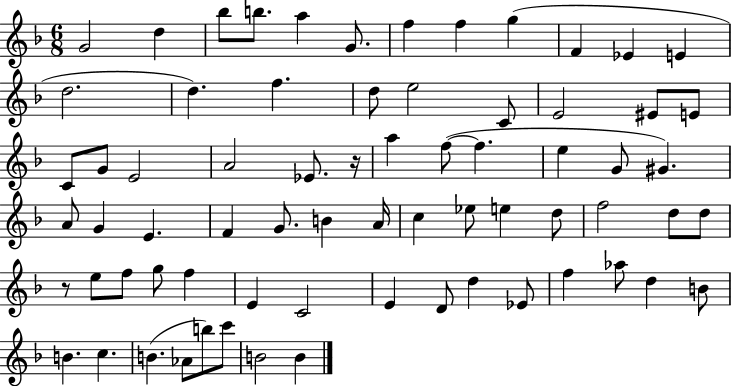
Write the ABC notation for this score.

X:1
T:
M:6/8
L:1/8
K:F
G4 d2 | b =b3/2 a2 G3/2 | f2 f2 (g2 | F2 _E2 =E2 |
d6 | d3) f3 | d e4 C | E4 ^E =E |
C G E4 | A4 _E3/2 z/2 | a2 (f- f3 | e2 G ^G3) |
A G2 E3 | F2 G3/2 =B2 A/2 | c2 _e =e2 d | f4 d d |
z e f g f2 | E2 C4 | E2 D d2 _E | f2 _a d2 =B |
=B3 c3 | (=B3 _A =b) c' | =B4 =B2 |]